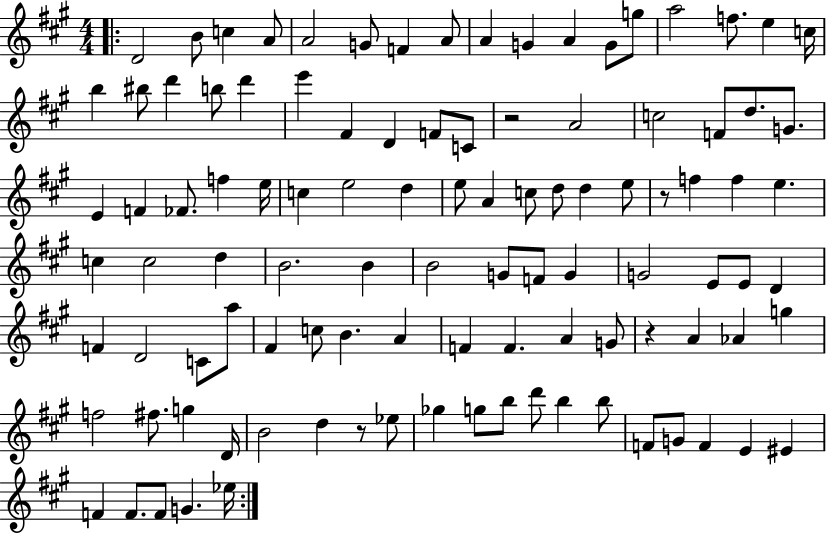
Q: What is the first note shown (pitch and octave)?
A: D4